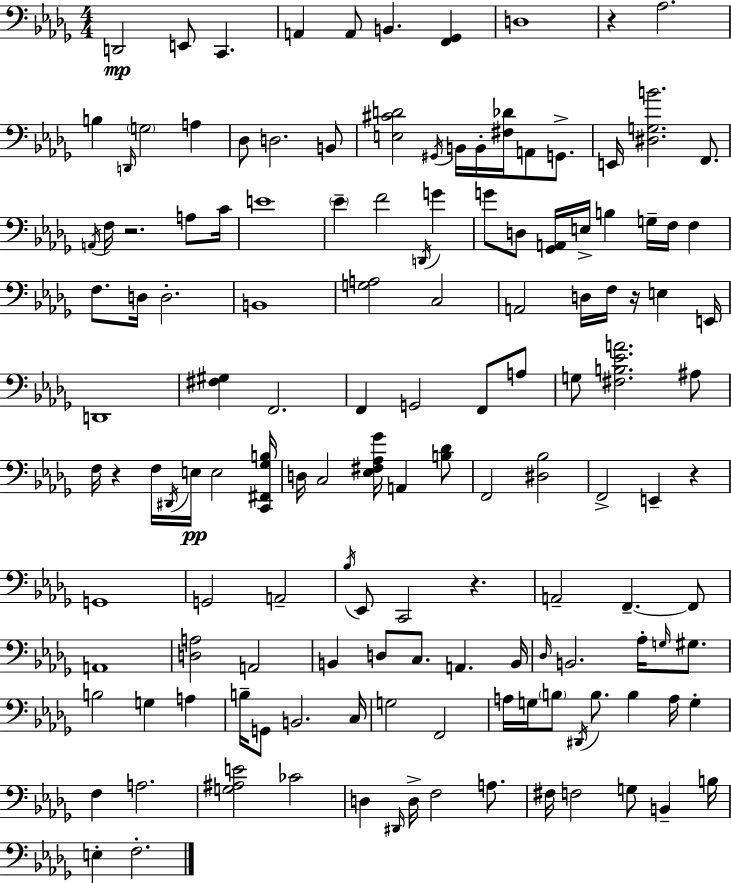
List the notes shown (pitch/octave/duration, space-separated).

D2/h E2/e C2/q. A2/q A2/e B2/q. [F2,Gb2]/q D3/w R/q Ab3/h. B3/q {D2/s} G3/h A3/q Db3/e D3/h. B2/e [E3,C#4,D4]/h {G#2/s} B2/s B2/s [F#3,Db4]/s A2/e G2/e. E2/s [D#3,G3,B4]/h. F2/e. {A2/s} F3/s R/h. A3/e C4/s E4/w Eb4/q F4/h {D2/s} G4/q G4/e D3/e [Gb2,A2]/s E3/s B3/q G3/s F3/s F3/q F3/e. D3/s D3/h. B2/w [G3,A3]/h C3/h A2/h D3/s F3/s R/s E3/q E2/s D2/w [F#3,G#3]/q F2/h. F2/q G2/h F2/e A3/e G3/e [F#3,B3,Eb4,A4]/h. A#3/e F3/s R/q F3/s {D#2/s} E3/s E3/h [C2,F#2,Gb3,B3]/s D3/s C3/h [Eb3,F#3,Ab3,Gb4]/s A2/q [B3,Db4]/e F2/h [D#3,Bb3]/h F2/h E2/q R/q G2/w G2/h A2/h {Bb3/s} Eb2/e C2/h R/q. A2/h F2/q. F2/e A2/w [D3,A3]/h A2/h B2/q D3/e C3/e. A2/q. B2/s {Db3/s} B2/h. Ab3/s {G3/s} G#3/e. B3/h G3/q A3/q B3/s G2/e B2/h. C3/s G3/h F2/h A3/s G3/s B3/e {D#2/s} B3/e. B3/q A3/s G3/q F3/q A3/h. [G3,A#3,E4]/h Cb4/h D3/q {D#2/s} D3/s F3/h A3/e. F#3/s F3/h G3/e B2/q B3/s E3/q F3/h.